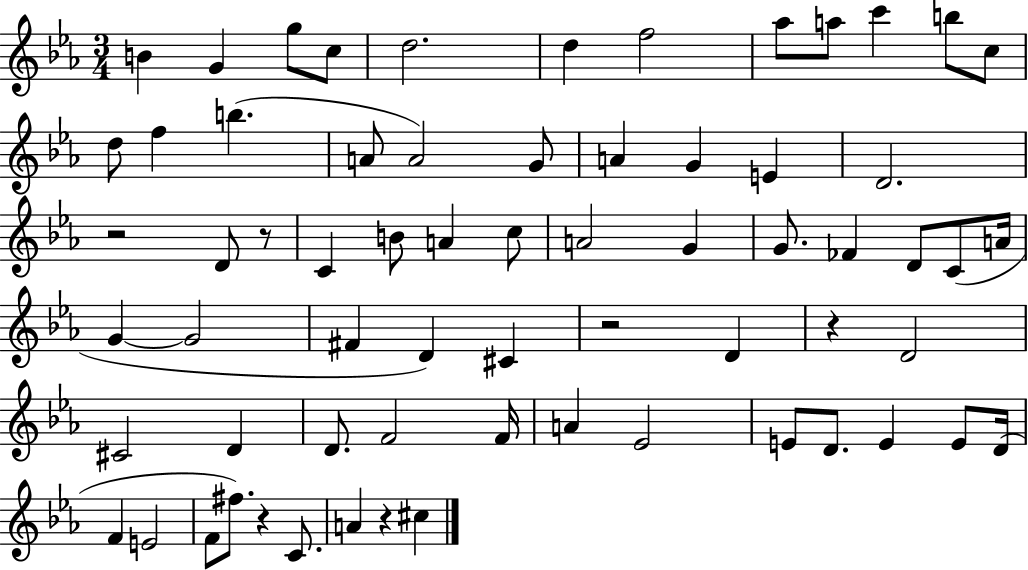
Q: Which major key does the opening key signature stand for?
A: Eb major